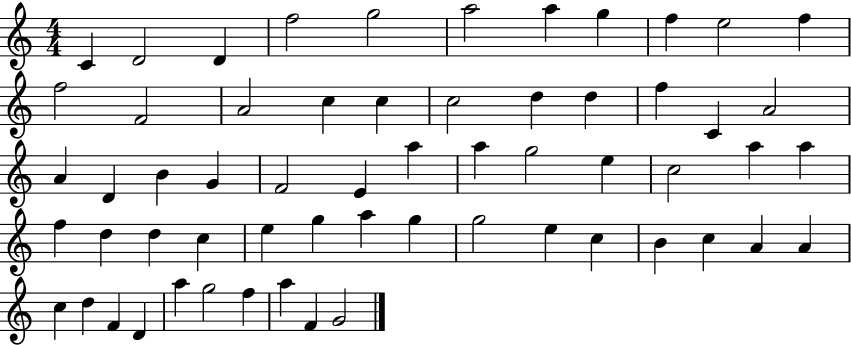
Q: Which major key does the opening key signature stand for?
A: C major